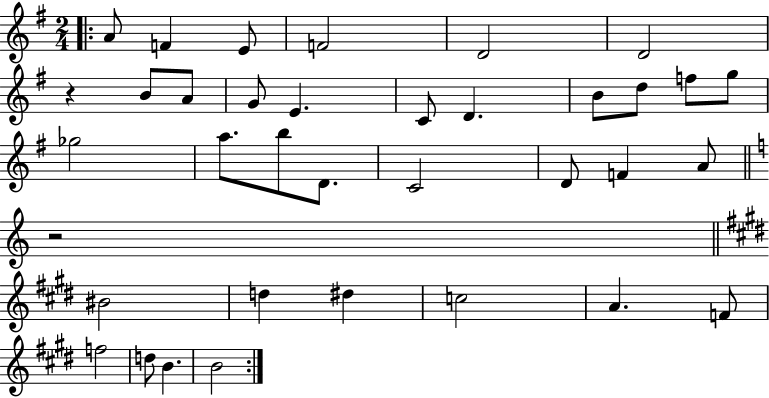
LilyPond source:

{
  \clef treble
  \numericTimeSignature
  \time 2/4
  \key g \major
  \repeat volta 2 { \bar ".|:" a'8 f'4 e'8 | f'2 | d'2 | d'2 | \break r4 b'8 a'8 | g'8 e'4. | c'8 d'4. | b'8 d''8 f''8 g''8 | \break ges''2 | a''8. b''8 d'8. | c'2 | d'8 f'4 a'8 | \break \bar "||" \break \key c \major r2 | \bar "||" \break \key e \major bis'2 | d''4 dis''4 | c''2 | a'4. f'8 | \break f''2 | d''8 b'4. | b'2 | }
}